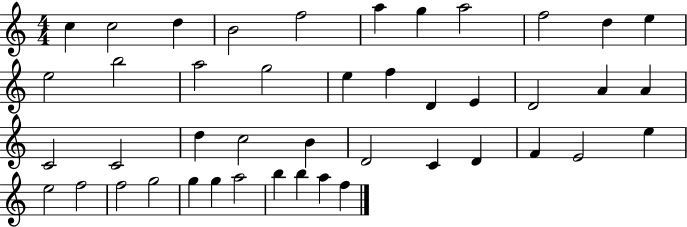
{
  \clef treble
  \numericTimeSignature
  \time 4/4
  \key c \major
  c''4 c''2 d''4 | b'2 f''2 | a''4 g''4 a''2 | f''2 d''4 e''4 | \break e''2 b''2 | a''2 g''2 | e''4 f''4 d'4 e'4 | d'2 a'4 a'4 | \break c'2 c'2 | d''4 c''2 b'4 | d'2 c'4 d'4 | f'4 e'2 e''4 | \break e''2 f''2 | f''2 g''2 | g''4 g''4 a''2 | b''4 b''4 a''4 f''4 | \break \bar "|."
}